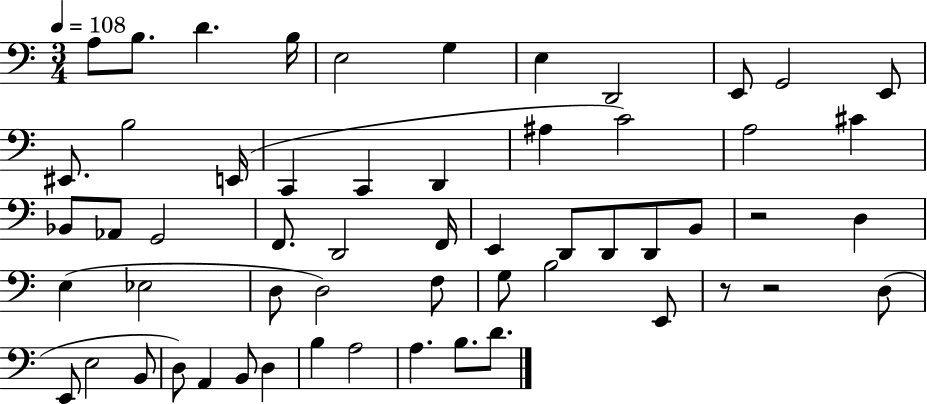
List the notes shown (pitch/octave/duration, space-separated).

A3/e B3/e. D4/q. B3/s E3/h G3/q E3/q D2/h E2/e G2/h E2/e E#2/e. B3/h E2/s C2/q C2/q D2/q A#3/q C4/h A3/h C#4/q Bb2/e Ab2/e G2/h F2/e. D2/h F2/s E2/q D2/e D2/e D2/e B2/e R/h D3/q E3/q Eb3/h D3/e D3/h F3/e G3/e B3/h E2/e R/e R/h D3/e E2/e E3/h B2/e D3/e A2/q B2/e D3/q B3/q A3/h A3/q. B3/e. D4/e.